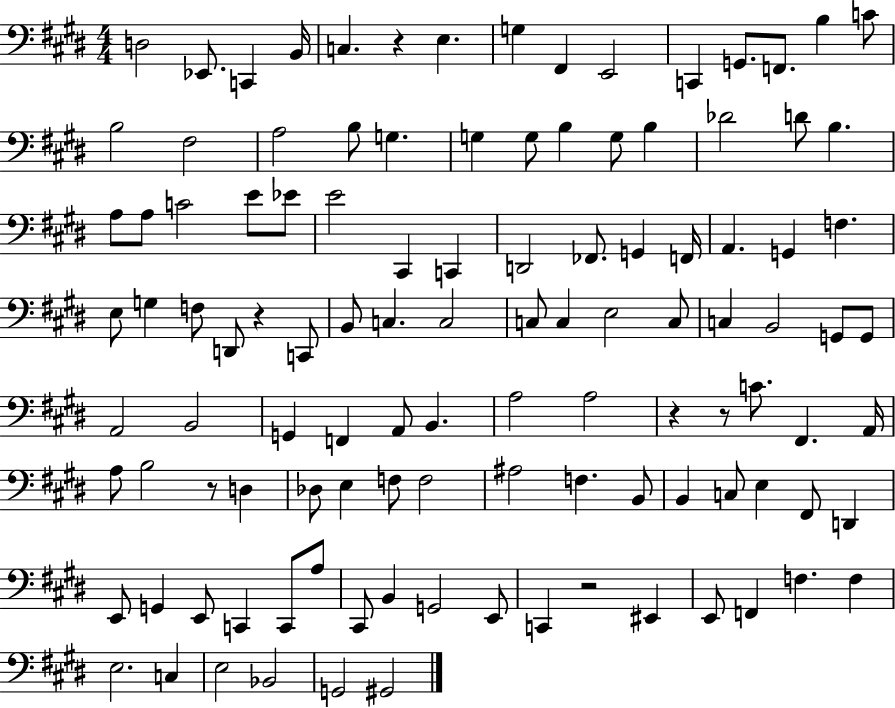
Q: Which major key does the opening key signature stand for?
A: E major